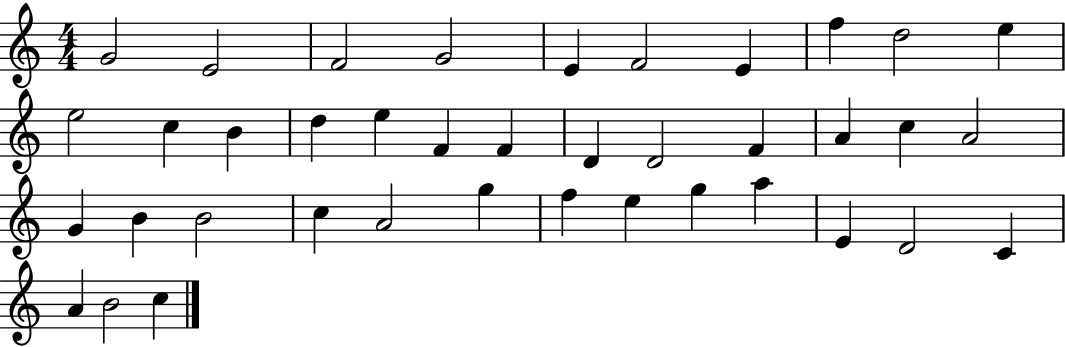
G4/h E4/h F4/h G4/h E4/q F4/h E4/q F5/q D5/h E5/q E5/h C5/q B4/q D5/q E5/q F4/q F4/q D4/q D4/h F4/q A4/q C5/q A4/h G4/q B4/q B4/h C5/q A4/h G5/q F5/q E5/q G5/q A5/q E4/q D4/h C4/q A4/q B4/h C5/q